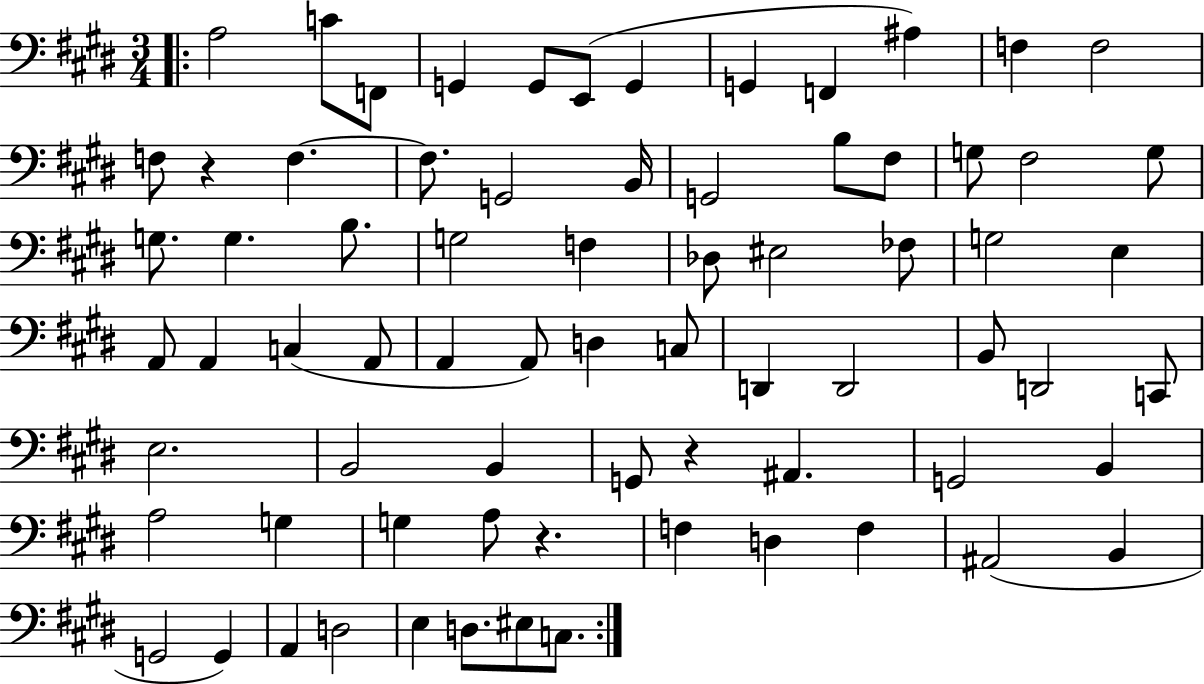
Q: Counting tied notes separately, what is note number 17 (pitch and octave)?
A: B2